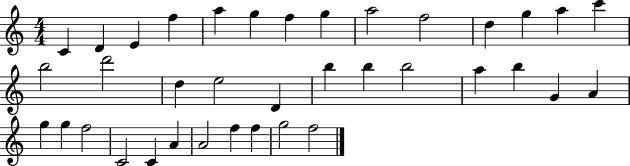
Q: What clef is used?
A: treble